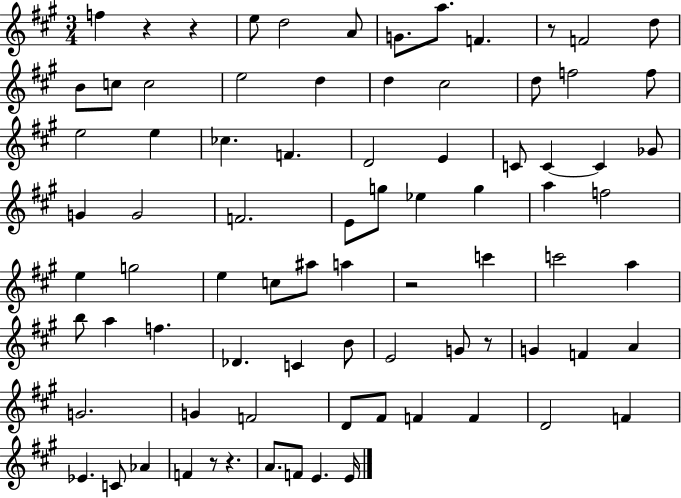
F5/q R/q R/q E5/e D5/h A4/e G4/e. A5/e. F4/q. R/e F4/h D5/e B4/e C5/e C5/h E5/h D5/q D5/q C#5/h D5/e F5/h F5/e E5/h E5/q Cb5/q. F4/q. D4/h E4/q C4/e C4/q C4/q Gb4/e G4/q G4/h F4/h. E4/e G5/e Eb5/q G5/q A5/q F5/h E5/q G5/h E5/q C5/e A#5/e A5/q R/h C6/q C6/h A5/q B5/e A5/q F5/q. Db4/q. C4/q B4/e E4/h G4/e R/e G4/q F4/q A4/q G4/h. G4/q F4/h D4/e F#4/e F4/q F4/q D4/h F4/q Eb4/q. C4/e Ab4/q F4/q R/e R/q. A4/e. F4/e E4/q. E4/s